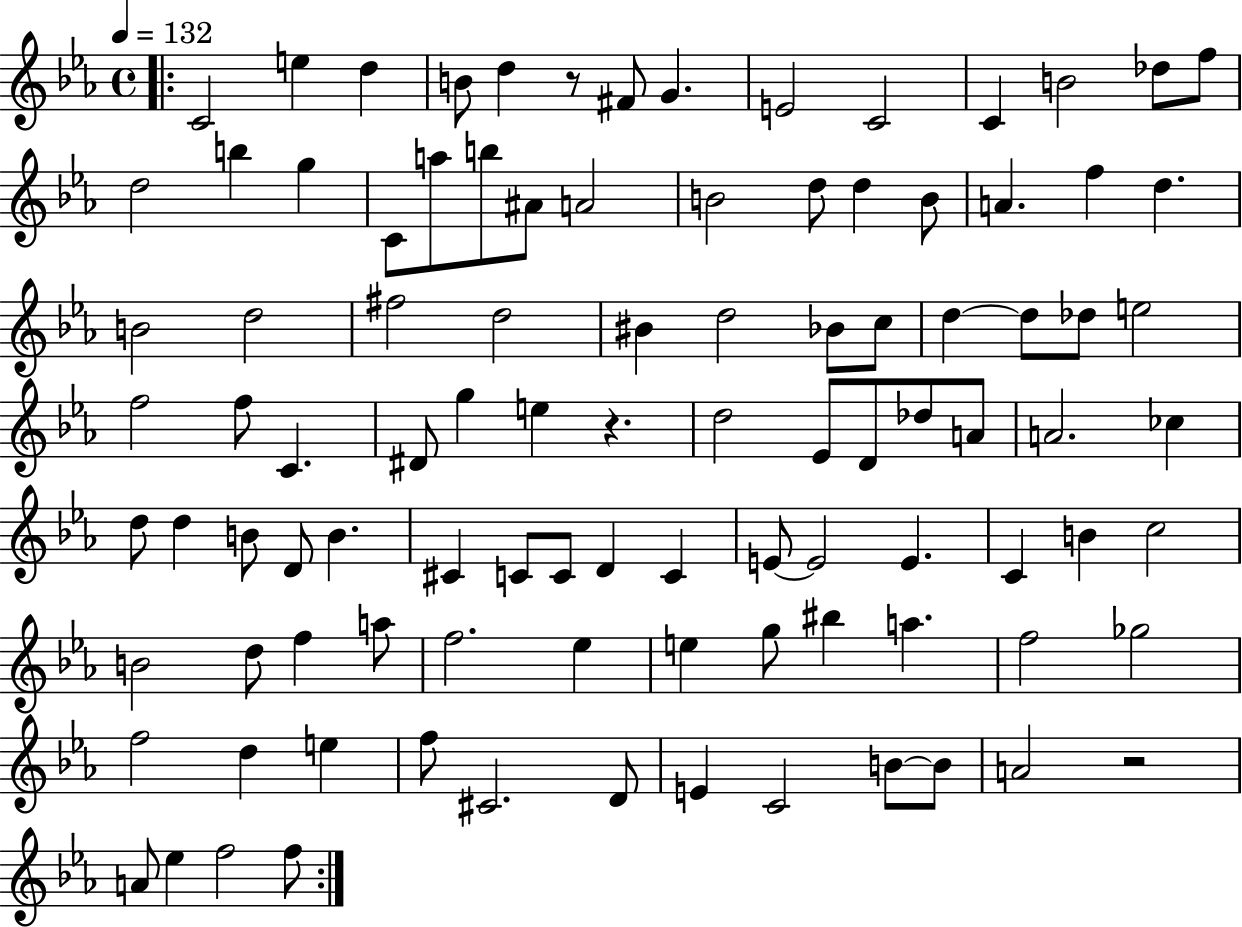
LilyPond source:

{
  \clef treble
  \time 4/4
  \defaultTimeSignature
  \key ees \major
  \tempo 4 = 132
  \repeat volta 2 { \bar ".|:" c'2 e''4 d''4 | b'8 d''4 r8 fis'8 g'4. | e'2 c'2 | c'4 b'2 des''8 f''8 | \break d''2 b''4 g''4 | c'8 a''8 b''8 ais'8 a'2 | b'2 d''8 d''4 b'8 | a'4. f''4 d''4. | \break b'2 d''2 | fis''2 d''2 | bis'4 d''2 bes'8 c''8 | d''4~ d''8 des''8 e''2 | \break f''2 f''8 c'4. | dis'8 g''4 e''4 r4. | d''2 ees'8 d'8 des''8 a'8 | a'2. ces''4 | \break d''8 d''4 b'8 d'8 b'4. | cis'4 c'8 c'8 d'4 c'4 | e'8~ e'2 e'4. | c'4 b'4 c''2 | \break b'2 d''8 f''4 a''8 | f''2. ees''4 | e''4 g''8 bis''4 a''4. | f''2 ges''2 | \break f''2 d''4 e''4 | f''8 cis'2. d'8 | e'4 c'2 b'8~ b'8 | a'2 r2 | \break a'8 ees''4 f''2 f''8 | }
}